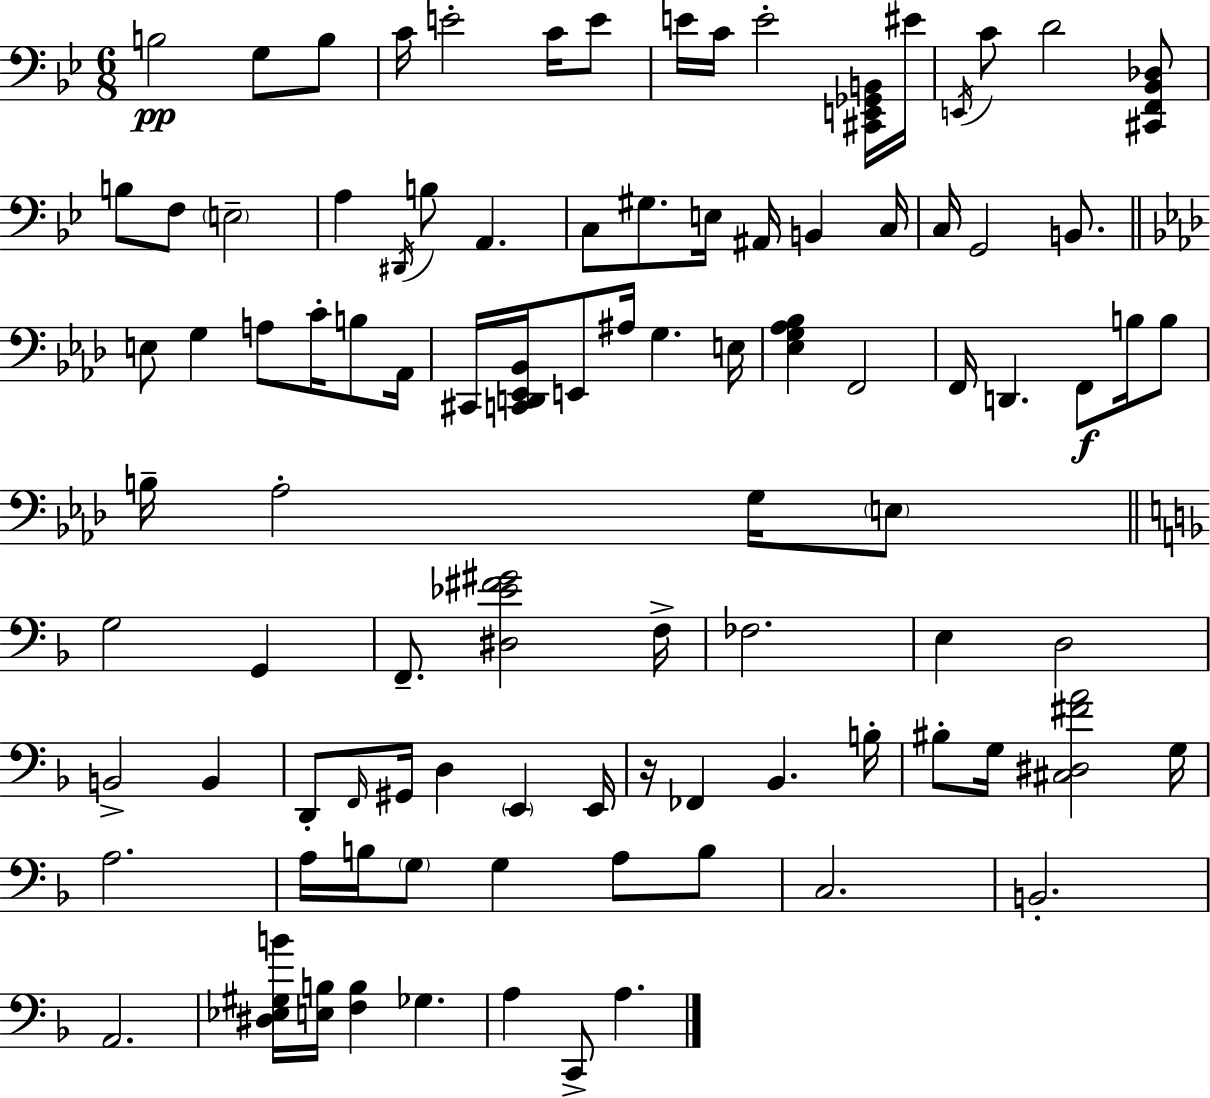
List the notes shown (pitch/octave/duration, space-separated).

B3/h G3/e B3/e C4/s E4/h C4/s E4/e E4/s C4/s E4/h [C#2,E2,Gb2,B2]/s E#4/s {E2/s} C4/e D4/h [C#2,F2,Bb2,Db3]/e B3/e F3/e E3/h A3/q {D#2/s} B3/e A2/q. C3/e G#3/e. E3/s A#2/s B2/q C3/s C3/s G2/h B2/e. E3/e G3/q A3/e C4/s B3/e Ab2/s C#2/s [C2,D2,Eb2,Bb2]/s E2/e A#3/s G3/q. E3/s [Eb3,G3,Ab3,Bb3]/q F2/h F2/s D2/q. F2/e B3/s B3/e B3/s Ab3/h G3/s E3/e G3/h G2/q F2/e. [D#3,Eb4,F#4,G#4]/h F3/s Fb3/h. E3/q D3/h B2/h B2/q D2/e {F2/s} G#2/s D3/q E2/q E2/s R/s Fb2/q Bb2/q. B3/s B#3/e G3/s [C#3,D#3,F#4,A4]/h G3/s A3/h. A3/s B3/s G3/e G3/q A3/e B3/e C3/h. B2/h. A2/h. [D#3,Eb3,G#3,B4]/s [E3,B3]/s [F3,B3]/q Gb3/q. A3/q C2/e A3/q.